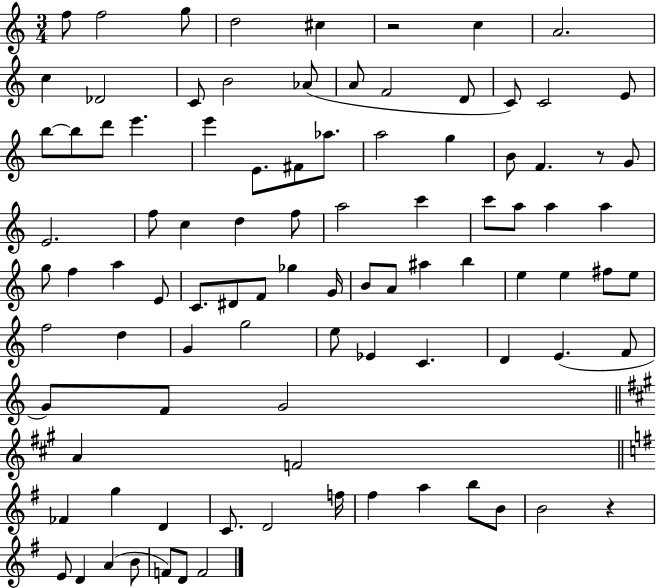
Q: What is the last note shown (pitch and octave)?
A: F4